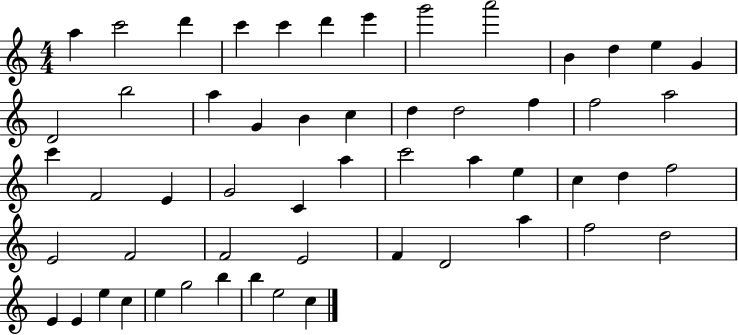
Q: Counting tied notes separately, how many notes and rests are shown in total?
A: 55